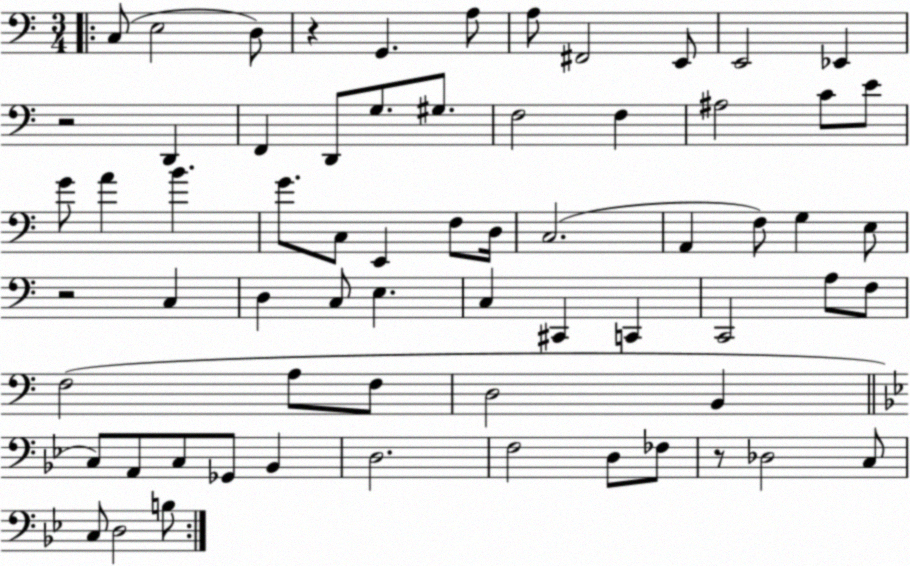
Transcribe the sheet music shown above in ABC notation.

X:1
T:
M:3/4
L:1/8
K:C clef=bass
|: (C, E,4 D,) | z2 G,,3 A, | A, ^F,,4 E,, | E,,4 _E,,2 |
z4 D,,2 | F,,2 D,, G,3/2 ^G,3/2 | F,4 F,2 | ^A,4 C E |
G A2 B3 | G3/2 C, E,,2 F, D,/2 | (C,6 | A,,2 F,) G,2 E, |
z4 C,2 | D,2 C, E,3 | C,2 ^C,,2 =C,,2 | C,,4 A, F, |
(F,4 A, F, | D,4 B,,2 ||
K:Gm clef=bass
C,) A,, C, _G,, B,,2 | D,6 | F,4 D, _F, | z _D,4 C, |
C, D,4 =B, :|